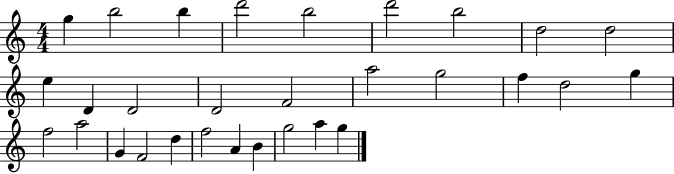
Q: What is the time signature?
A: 4/4